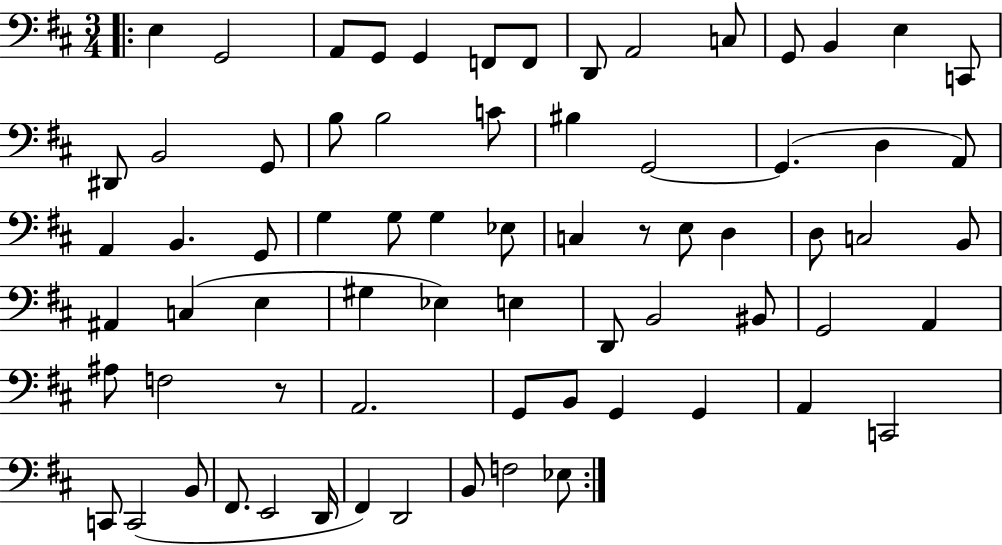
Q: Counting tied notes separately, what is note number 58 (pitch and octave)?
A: C2